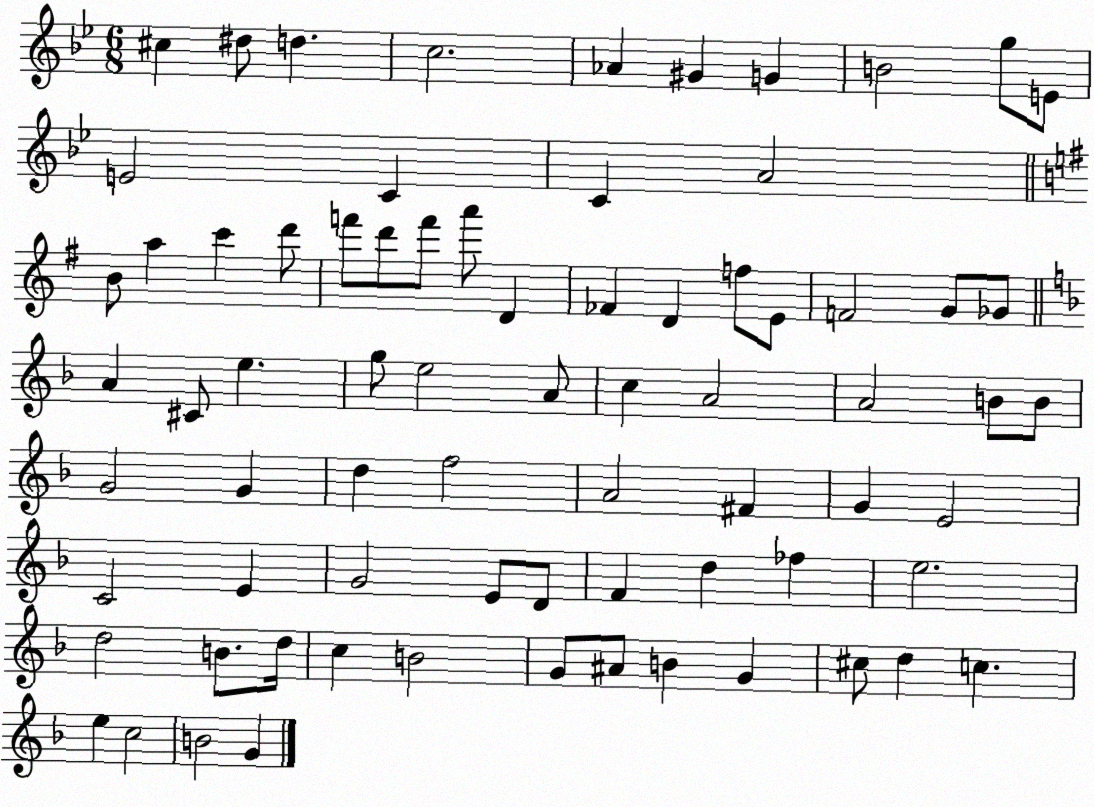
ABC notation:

X:1
T:
M:6/8
L:1/8
K:Bb
^c2 ^d =d3 | c6 | _A2 ^G2 =G2 | =B4 g =E |
=E4 C2 | C2 A4 ||
K:G
B a2 c'2 d' | =f' d' =f' a' D2 | _F2 D2 =f E | =F4 G _G ||
K:F
A2 ^C e3 | g e4 A | c2 A4 | A4 =B =B |
G4 G2 | d2 f4 | A4 ^F2 | G2 E4 |
C4 E2 | G4 E D | F2 d2 _f2 | e6 |
d4 =B3/2 d/2 | c2 =B4 | G ^A =B2 G2 | ^c d2 =c3 |
e2 c4 | =B4 G2 |]